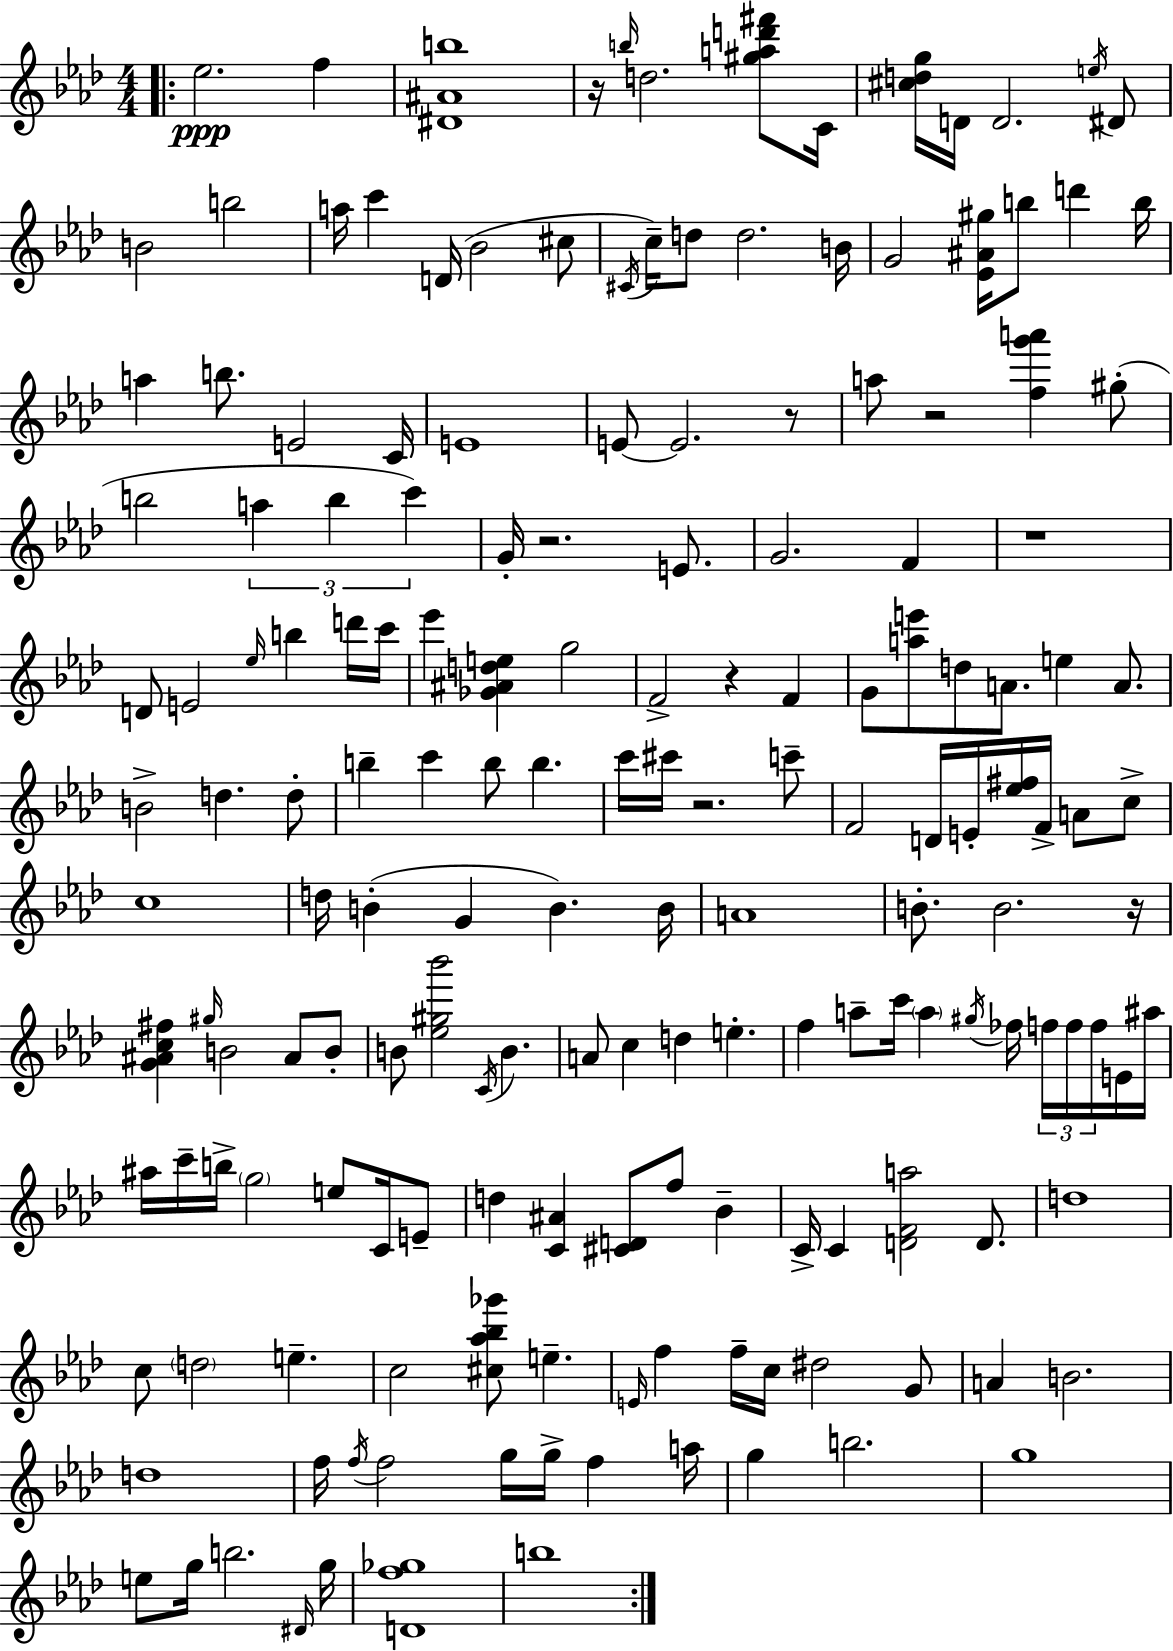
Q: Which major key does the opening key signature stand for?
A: Ab major